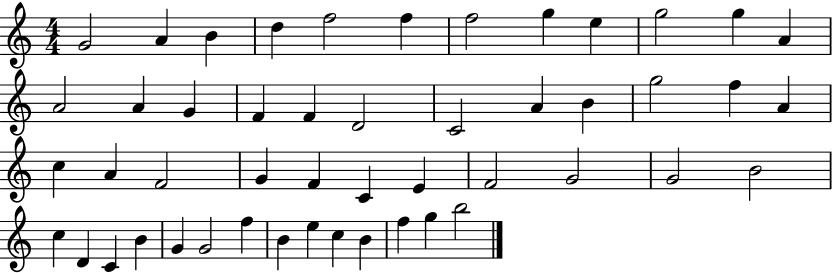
G4/h A4/q B4/q D5/q F5/h F5/q F5/h G5/q E5/q G5/h G5/q A4/q A4/h A4/q G4/q F4/q F4/q D4/h C4/h A4/q B4/q G5/h F5/q A4/q C5/q A4/q F4/h G4/q F4/q C4/q E4/q F4/h G4/h G4/h B4/h C5/q D4/q C4/q B4/q G4/q G4/h F5/q B4/q E5/q C5/q B4/q F5/q G5/q B5/h